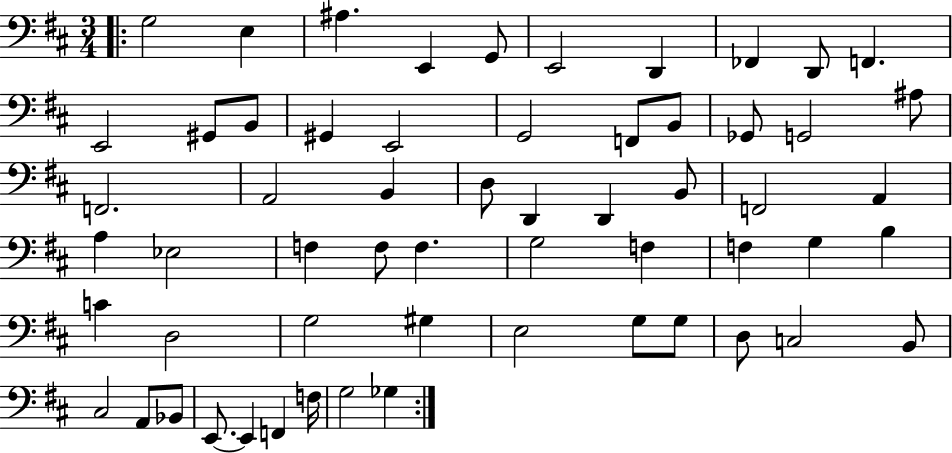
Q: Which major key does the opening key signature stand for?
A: D major